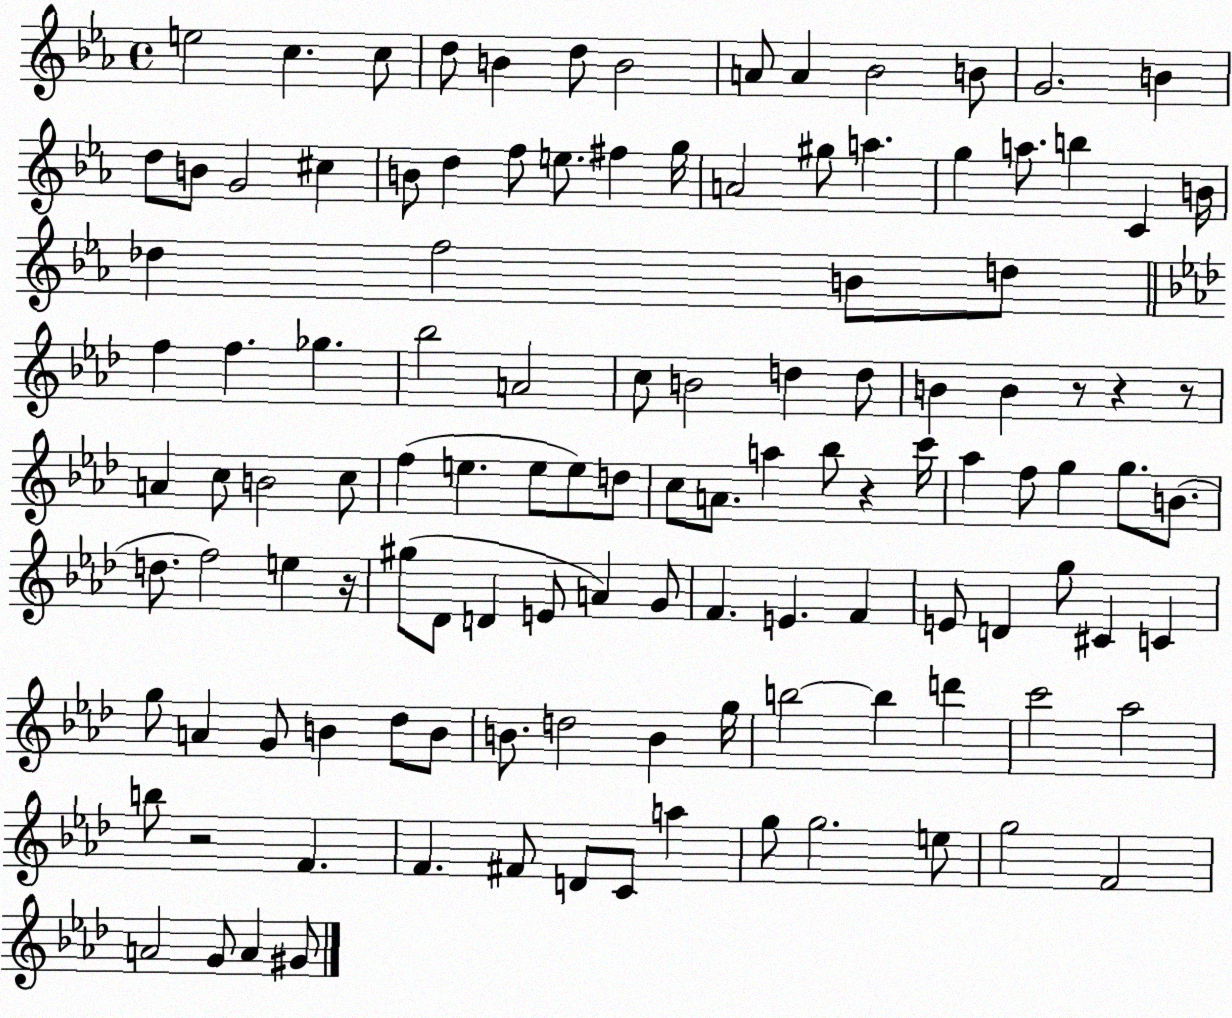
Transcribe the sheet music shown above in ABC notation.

X:1
T:
M:C
L:1/8
K:Eb
=e4 c3 c | d =B2 d =B4 | =A =A2 B4 =B | G6 =B2 |
d =B G4 ^c2 | =B d2 f =e3/2 ^f2 g/2 | =A4 ^g =a3 | g2 =a3/2 =b2 C2 =B/2 |
_d2 f4 =B =d ||
K:Ab
f2 f3 _g3 | b4 =A4 | c =B4 =d2 =d | =B2 =B2 z z2 z |
=A2 c =B4 c | (f2 =e3 =e =e) =d | c =A3/2 =a2 b z2 c'/2 | a2 f g2 g3/2 (=B3/2 |
=d3/2 f4) =e2 z/2 | (^g D =D2 =E =A2) =G | F3 =E3 F2 | =E =D2 g ^C2 =C2 |
g =A2 G =B2 d =B | =B3/2 =d4 =B2 g/2 | =b4- =b2 =d'2 | c'4 a4 |
=b z4 F3 | F3 ^F =D C =a2 | g g6 =e | g4 F4 |
=A4 G =A2 ^G |]